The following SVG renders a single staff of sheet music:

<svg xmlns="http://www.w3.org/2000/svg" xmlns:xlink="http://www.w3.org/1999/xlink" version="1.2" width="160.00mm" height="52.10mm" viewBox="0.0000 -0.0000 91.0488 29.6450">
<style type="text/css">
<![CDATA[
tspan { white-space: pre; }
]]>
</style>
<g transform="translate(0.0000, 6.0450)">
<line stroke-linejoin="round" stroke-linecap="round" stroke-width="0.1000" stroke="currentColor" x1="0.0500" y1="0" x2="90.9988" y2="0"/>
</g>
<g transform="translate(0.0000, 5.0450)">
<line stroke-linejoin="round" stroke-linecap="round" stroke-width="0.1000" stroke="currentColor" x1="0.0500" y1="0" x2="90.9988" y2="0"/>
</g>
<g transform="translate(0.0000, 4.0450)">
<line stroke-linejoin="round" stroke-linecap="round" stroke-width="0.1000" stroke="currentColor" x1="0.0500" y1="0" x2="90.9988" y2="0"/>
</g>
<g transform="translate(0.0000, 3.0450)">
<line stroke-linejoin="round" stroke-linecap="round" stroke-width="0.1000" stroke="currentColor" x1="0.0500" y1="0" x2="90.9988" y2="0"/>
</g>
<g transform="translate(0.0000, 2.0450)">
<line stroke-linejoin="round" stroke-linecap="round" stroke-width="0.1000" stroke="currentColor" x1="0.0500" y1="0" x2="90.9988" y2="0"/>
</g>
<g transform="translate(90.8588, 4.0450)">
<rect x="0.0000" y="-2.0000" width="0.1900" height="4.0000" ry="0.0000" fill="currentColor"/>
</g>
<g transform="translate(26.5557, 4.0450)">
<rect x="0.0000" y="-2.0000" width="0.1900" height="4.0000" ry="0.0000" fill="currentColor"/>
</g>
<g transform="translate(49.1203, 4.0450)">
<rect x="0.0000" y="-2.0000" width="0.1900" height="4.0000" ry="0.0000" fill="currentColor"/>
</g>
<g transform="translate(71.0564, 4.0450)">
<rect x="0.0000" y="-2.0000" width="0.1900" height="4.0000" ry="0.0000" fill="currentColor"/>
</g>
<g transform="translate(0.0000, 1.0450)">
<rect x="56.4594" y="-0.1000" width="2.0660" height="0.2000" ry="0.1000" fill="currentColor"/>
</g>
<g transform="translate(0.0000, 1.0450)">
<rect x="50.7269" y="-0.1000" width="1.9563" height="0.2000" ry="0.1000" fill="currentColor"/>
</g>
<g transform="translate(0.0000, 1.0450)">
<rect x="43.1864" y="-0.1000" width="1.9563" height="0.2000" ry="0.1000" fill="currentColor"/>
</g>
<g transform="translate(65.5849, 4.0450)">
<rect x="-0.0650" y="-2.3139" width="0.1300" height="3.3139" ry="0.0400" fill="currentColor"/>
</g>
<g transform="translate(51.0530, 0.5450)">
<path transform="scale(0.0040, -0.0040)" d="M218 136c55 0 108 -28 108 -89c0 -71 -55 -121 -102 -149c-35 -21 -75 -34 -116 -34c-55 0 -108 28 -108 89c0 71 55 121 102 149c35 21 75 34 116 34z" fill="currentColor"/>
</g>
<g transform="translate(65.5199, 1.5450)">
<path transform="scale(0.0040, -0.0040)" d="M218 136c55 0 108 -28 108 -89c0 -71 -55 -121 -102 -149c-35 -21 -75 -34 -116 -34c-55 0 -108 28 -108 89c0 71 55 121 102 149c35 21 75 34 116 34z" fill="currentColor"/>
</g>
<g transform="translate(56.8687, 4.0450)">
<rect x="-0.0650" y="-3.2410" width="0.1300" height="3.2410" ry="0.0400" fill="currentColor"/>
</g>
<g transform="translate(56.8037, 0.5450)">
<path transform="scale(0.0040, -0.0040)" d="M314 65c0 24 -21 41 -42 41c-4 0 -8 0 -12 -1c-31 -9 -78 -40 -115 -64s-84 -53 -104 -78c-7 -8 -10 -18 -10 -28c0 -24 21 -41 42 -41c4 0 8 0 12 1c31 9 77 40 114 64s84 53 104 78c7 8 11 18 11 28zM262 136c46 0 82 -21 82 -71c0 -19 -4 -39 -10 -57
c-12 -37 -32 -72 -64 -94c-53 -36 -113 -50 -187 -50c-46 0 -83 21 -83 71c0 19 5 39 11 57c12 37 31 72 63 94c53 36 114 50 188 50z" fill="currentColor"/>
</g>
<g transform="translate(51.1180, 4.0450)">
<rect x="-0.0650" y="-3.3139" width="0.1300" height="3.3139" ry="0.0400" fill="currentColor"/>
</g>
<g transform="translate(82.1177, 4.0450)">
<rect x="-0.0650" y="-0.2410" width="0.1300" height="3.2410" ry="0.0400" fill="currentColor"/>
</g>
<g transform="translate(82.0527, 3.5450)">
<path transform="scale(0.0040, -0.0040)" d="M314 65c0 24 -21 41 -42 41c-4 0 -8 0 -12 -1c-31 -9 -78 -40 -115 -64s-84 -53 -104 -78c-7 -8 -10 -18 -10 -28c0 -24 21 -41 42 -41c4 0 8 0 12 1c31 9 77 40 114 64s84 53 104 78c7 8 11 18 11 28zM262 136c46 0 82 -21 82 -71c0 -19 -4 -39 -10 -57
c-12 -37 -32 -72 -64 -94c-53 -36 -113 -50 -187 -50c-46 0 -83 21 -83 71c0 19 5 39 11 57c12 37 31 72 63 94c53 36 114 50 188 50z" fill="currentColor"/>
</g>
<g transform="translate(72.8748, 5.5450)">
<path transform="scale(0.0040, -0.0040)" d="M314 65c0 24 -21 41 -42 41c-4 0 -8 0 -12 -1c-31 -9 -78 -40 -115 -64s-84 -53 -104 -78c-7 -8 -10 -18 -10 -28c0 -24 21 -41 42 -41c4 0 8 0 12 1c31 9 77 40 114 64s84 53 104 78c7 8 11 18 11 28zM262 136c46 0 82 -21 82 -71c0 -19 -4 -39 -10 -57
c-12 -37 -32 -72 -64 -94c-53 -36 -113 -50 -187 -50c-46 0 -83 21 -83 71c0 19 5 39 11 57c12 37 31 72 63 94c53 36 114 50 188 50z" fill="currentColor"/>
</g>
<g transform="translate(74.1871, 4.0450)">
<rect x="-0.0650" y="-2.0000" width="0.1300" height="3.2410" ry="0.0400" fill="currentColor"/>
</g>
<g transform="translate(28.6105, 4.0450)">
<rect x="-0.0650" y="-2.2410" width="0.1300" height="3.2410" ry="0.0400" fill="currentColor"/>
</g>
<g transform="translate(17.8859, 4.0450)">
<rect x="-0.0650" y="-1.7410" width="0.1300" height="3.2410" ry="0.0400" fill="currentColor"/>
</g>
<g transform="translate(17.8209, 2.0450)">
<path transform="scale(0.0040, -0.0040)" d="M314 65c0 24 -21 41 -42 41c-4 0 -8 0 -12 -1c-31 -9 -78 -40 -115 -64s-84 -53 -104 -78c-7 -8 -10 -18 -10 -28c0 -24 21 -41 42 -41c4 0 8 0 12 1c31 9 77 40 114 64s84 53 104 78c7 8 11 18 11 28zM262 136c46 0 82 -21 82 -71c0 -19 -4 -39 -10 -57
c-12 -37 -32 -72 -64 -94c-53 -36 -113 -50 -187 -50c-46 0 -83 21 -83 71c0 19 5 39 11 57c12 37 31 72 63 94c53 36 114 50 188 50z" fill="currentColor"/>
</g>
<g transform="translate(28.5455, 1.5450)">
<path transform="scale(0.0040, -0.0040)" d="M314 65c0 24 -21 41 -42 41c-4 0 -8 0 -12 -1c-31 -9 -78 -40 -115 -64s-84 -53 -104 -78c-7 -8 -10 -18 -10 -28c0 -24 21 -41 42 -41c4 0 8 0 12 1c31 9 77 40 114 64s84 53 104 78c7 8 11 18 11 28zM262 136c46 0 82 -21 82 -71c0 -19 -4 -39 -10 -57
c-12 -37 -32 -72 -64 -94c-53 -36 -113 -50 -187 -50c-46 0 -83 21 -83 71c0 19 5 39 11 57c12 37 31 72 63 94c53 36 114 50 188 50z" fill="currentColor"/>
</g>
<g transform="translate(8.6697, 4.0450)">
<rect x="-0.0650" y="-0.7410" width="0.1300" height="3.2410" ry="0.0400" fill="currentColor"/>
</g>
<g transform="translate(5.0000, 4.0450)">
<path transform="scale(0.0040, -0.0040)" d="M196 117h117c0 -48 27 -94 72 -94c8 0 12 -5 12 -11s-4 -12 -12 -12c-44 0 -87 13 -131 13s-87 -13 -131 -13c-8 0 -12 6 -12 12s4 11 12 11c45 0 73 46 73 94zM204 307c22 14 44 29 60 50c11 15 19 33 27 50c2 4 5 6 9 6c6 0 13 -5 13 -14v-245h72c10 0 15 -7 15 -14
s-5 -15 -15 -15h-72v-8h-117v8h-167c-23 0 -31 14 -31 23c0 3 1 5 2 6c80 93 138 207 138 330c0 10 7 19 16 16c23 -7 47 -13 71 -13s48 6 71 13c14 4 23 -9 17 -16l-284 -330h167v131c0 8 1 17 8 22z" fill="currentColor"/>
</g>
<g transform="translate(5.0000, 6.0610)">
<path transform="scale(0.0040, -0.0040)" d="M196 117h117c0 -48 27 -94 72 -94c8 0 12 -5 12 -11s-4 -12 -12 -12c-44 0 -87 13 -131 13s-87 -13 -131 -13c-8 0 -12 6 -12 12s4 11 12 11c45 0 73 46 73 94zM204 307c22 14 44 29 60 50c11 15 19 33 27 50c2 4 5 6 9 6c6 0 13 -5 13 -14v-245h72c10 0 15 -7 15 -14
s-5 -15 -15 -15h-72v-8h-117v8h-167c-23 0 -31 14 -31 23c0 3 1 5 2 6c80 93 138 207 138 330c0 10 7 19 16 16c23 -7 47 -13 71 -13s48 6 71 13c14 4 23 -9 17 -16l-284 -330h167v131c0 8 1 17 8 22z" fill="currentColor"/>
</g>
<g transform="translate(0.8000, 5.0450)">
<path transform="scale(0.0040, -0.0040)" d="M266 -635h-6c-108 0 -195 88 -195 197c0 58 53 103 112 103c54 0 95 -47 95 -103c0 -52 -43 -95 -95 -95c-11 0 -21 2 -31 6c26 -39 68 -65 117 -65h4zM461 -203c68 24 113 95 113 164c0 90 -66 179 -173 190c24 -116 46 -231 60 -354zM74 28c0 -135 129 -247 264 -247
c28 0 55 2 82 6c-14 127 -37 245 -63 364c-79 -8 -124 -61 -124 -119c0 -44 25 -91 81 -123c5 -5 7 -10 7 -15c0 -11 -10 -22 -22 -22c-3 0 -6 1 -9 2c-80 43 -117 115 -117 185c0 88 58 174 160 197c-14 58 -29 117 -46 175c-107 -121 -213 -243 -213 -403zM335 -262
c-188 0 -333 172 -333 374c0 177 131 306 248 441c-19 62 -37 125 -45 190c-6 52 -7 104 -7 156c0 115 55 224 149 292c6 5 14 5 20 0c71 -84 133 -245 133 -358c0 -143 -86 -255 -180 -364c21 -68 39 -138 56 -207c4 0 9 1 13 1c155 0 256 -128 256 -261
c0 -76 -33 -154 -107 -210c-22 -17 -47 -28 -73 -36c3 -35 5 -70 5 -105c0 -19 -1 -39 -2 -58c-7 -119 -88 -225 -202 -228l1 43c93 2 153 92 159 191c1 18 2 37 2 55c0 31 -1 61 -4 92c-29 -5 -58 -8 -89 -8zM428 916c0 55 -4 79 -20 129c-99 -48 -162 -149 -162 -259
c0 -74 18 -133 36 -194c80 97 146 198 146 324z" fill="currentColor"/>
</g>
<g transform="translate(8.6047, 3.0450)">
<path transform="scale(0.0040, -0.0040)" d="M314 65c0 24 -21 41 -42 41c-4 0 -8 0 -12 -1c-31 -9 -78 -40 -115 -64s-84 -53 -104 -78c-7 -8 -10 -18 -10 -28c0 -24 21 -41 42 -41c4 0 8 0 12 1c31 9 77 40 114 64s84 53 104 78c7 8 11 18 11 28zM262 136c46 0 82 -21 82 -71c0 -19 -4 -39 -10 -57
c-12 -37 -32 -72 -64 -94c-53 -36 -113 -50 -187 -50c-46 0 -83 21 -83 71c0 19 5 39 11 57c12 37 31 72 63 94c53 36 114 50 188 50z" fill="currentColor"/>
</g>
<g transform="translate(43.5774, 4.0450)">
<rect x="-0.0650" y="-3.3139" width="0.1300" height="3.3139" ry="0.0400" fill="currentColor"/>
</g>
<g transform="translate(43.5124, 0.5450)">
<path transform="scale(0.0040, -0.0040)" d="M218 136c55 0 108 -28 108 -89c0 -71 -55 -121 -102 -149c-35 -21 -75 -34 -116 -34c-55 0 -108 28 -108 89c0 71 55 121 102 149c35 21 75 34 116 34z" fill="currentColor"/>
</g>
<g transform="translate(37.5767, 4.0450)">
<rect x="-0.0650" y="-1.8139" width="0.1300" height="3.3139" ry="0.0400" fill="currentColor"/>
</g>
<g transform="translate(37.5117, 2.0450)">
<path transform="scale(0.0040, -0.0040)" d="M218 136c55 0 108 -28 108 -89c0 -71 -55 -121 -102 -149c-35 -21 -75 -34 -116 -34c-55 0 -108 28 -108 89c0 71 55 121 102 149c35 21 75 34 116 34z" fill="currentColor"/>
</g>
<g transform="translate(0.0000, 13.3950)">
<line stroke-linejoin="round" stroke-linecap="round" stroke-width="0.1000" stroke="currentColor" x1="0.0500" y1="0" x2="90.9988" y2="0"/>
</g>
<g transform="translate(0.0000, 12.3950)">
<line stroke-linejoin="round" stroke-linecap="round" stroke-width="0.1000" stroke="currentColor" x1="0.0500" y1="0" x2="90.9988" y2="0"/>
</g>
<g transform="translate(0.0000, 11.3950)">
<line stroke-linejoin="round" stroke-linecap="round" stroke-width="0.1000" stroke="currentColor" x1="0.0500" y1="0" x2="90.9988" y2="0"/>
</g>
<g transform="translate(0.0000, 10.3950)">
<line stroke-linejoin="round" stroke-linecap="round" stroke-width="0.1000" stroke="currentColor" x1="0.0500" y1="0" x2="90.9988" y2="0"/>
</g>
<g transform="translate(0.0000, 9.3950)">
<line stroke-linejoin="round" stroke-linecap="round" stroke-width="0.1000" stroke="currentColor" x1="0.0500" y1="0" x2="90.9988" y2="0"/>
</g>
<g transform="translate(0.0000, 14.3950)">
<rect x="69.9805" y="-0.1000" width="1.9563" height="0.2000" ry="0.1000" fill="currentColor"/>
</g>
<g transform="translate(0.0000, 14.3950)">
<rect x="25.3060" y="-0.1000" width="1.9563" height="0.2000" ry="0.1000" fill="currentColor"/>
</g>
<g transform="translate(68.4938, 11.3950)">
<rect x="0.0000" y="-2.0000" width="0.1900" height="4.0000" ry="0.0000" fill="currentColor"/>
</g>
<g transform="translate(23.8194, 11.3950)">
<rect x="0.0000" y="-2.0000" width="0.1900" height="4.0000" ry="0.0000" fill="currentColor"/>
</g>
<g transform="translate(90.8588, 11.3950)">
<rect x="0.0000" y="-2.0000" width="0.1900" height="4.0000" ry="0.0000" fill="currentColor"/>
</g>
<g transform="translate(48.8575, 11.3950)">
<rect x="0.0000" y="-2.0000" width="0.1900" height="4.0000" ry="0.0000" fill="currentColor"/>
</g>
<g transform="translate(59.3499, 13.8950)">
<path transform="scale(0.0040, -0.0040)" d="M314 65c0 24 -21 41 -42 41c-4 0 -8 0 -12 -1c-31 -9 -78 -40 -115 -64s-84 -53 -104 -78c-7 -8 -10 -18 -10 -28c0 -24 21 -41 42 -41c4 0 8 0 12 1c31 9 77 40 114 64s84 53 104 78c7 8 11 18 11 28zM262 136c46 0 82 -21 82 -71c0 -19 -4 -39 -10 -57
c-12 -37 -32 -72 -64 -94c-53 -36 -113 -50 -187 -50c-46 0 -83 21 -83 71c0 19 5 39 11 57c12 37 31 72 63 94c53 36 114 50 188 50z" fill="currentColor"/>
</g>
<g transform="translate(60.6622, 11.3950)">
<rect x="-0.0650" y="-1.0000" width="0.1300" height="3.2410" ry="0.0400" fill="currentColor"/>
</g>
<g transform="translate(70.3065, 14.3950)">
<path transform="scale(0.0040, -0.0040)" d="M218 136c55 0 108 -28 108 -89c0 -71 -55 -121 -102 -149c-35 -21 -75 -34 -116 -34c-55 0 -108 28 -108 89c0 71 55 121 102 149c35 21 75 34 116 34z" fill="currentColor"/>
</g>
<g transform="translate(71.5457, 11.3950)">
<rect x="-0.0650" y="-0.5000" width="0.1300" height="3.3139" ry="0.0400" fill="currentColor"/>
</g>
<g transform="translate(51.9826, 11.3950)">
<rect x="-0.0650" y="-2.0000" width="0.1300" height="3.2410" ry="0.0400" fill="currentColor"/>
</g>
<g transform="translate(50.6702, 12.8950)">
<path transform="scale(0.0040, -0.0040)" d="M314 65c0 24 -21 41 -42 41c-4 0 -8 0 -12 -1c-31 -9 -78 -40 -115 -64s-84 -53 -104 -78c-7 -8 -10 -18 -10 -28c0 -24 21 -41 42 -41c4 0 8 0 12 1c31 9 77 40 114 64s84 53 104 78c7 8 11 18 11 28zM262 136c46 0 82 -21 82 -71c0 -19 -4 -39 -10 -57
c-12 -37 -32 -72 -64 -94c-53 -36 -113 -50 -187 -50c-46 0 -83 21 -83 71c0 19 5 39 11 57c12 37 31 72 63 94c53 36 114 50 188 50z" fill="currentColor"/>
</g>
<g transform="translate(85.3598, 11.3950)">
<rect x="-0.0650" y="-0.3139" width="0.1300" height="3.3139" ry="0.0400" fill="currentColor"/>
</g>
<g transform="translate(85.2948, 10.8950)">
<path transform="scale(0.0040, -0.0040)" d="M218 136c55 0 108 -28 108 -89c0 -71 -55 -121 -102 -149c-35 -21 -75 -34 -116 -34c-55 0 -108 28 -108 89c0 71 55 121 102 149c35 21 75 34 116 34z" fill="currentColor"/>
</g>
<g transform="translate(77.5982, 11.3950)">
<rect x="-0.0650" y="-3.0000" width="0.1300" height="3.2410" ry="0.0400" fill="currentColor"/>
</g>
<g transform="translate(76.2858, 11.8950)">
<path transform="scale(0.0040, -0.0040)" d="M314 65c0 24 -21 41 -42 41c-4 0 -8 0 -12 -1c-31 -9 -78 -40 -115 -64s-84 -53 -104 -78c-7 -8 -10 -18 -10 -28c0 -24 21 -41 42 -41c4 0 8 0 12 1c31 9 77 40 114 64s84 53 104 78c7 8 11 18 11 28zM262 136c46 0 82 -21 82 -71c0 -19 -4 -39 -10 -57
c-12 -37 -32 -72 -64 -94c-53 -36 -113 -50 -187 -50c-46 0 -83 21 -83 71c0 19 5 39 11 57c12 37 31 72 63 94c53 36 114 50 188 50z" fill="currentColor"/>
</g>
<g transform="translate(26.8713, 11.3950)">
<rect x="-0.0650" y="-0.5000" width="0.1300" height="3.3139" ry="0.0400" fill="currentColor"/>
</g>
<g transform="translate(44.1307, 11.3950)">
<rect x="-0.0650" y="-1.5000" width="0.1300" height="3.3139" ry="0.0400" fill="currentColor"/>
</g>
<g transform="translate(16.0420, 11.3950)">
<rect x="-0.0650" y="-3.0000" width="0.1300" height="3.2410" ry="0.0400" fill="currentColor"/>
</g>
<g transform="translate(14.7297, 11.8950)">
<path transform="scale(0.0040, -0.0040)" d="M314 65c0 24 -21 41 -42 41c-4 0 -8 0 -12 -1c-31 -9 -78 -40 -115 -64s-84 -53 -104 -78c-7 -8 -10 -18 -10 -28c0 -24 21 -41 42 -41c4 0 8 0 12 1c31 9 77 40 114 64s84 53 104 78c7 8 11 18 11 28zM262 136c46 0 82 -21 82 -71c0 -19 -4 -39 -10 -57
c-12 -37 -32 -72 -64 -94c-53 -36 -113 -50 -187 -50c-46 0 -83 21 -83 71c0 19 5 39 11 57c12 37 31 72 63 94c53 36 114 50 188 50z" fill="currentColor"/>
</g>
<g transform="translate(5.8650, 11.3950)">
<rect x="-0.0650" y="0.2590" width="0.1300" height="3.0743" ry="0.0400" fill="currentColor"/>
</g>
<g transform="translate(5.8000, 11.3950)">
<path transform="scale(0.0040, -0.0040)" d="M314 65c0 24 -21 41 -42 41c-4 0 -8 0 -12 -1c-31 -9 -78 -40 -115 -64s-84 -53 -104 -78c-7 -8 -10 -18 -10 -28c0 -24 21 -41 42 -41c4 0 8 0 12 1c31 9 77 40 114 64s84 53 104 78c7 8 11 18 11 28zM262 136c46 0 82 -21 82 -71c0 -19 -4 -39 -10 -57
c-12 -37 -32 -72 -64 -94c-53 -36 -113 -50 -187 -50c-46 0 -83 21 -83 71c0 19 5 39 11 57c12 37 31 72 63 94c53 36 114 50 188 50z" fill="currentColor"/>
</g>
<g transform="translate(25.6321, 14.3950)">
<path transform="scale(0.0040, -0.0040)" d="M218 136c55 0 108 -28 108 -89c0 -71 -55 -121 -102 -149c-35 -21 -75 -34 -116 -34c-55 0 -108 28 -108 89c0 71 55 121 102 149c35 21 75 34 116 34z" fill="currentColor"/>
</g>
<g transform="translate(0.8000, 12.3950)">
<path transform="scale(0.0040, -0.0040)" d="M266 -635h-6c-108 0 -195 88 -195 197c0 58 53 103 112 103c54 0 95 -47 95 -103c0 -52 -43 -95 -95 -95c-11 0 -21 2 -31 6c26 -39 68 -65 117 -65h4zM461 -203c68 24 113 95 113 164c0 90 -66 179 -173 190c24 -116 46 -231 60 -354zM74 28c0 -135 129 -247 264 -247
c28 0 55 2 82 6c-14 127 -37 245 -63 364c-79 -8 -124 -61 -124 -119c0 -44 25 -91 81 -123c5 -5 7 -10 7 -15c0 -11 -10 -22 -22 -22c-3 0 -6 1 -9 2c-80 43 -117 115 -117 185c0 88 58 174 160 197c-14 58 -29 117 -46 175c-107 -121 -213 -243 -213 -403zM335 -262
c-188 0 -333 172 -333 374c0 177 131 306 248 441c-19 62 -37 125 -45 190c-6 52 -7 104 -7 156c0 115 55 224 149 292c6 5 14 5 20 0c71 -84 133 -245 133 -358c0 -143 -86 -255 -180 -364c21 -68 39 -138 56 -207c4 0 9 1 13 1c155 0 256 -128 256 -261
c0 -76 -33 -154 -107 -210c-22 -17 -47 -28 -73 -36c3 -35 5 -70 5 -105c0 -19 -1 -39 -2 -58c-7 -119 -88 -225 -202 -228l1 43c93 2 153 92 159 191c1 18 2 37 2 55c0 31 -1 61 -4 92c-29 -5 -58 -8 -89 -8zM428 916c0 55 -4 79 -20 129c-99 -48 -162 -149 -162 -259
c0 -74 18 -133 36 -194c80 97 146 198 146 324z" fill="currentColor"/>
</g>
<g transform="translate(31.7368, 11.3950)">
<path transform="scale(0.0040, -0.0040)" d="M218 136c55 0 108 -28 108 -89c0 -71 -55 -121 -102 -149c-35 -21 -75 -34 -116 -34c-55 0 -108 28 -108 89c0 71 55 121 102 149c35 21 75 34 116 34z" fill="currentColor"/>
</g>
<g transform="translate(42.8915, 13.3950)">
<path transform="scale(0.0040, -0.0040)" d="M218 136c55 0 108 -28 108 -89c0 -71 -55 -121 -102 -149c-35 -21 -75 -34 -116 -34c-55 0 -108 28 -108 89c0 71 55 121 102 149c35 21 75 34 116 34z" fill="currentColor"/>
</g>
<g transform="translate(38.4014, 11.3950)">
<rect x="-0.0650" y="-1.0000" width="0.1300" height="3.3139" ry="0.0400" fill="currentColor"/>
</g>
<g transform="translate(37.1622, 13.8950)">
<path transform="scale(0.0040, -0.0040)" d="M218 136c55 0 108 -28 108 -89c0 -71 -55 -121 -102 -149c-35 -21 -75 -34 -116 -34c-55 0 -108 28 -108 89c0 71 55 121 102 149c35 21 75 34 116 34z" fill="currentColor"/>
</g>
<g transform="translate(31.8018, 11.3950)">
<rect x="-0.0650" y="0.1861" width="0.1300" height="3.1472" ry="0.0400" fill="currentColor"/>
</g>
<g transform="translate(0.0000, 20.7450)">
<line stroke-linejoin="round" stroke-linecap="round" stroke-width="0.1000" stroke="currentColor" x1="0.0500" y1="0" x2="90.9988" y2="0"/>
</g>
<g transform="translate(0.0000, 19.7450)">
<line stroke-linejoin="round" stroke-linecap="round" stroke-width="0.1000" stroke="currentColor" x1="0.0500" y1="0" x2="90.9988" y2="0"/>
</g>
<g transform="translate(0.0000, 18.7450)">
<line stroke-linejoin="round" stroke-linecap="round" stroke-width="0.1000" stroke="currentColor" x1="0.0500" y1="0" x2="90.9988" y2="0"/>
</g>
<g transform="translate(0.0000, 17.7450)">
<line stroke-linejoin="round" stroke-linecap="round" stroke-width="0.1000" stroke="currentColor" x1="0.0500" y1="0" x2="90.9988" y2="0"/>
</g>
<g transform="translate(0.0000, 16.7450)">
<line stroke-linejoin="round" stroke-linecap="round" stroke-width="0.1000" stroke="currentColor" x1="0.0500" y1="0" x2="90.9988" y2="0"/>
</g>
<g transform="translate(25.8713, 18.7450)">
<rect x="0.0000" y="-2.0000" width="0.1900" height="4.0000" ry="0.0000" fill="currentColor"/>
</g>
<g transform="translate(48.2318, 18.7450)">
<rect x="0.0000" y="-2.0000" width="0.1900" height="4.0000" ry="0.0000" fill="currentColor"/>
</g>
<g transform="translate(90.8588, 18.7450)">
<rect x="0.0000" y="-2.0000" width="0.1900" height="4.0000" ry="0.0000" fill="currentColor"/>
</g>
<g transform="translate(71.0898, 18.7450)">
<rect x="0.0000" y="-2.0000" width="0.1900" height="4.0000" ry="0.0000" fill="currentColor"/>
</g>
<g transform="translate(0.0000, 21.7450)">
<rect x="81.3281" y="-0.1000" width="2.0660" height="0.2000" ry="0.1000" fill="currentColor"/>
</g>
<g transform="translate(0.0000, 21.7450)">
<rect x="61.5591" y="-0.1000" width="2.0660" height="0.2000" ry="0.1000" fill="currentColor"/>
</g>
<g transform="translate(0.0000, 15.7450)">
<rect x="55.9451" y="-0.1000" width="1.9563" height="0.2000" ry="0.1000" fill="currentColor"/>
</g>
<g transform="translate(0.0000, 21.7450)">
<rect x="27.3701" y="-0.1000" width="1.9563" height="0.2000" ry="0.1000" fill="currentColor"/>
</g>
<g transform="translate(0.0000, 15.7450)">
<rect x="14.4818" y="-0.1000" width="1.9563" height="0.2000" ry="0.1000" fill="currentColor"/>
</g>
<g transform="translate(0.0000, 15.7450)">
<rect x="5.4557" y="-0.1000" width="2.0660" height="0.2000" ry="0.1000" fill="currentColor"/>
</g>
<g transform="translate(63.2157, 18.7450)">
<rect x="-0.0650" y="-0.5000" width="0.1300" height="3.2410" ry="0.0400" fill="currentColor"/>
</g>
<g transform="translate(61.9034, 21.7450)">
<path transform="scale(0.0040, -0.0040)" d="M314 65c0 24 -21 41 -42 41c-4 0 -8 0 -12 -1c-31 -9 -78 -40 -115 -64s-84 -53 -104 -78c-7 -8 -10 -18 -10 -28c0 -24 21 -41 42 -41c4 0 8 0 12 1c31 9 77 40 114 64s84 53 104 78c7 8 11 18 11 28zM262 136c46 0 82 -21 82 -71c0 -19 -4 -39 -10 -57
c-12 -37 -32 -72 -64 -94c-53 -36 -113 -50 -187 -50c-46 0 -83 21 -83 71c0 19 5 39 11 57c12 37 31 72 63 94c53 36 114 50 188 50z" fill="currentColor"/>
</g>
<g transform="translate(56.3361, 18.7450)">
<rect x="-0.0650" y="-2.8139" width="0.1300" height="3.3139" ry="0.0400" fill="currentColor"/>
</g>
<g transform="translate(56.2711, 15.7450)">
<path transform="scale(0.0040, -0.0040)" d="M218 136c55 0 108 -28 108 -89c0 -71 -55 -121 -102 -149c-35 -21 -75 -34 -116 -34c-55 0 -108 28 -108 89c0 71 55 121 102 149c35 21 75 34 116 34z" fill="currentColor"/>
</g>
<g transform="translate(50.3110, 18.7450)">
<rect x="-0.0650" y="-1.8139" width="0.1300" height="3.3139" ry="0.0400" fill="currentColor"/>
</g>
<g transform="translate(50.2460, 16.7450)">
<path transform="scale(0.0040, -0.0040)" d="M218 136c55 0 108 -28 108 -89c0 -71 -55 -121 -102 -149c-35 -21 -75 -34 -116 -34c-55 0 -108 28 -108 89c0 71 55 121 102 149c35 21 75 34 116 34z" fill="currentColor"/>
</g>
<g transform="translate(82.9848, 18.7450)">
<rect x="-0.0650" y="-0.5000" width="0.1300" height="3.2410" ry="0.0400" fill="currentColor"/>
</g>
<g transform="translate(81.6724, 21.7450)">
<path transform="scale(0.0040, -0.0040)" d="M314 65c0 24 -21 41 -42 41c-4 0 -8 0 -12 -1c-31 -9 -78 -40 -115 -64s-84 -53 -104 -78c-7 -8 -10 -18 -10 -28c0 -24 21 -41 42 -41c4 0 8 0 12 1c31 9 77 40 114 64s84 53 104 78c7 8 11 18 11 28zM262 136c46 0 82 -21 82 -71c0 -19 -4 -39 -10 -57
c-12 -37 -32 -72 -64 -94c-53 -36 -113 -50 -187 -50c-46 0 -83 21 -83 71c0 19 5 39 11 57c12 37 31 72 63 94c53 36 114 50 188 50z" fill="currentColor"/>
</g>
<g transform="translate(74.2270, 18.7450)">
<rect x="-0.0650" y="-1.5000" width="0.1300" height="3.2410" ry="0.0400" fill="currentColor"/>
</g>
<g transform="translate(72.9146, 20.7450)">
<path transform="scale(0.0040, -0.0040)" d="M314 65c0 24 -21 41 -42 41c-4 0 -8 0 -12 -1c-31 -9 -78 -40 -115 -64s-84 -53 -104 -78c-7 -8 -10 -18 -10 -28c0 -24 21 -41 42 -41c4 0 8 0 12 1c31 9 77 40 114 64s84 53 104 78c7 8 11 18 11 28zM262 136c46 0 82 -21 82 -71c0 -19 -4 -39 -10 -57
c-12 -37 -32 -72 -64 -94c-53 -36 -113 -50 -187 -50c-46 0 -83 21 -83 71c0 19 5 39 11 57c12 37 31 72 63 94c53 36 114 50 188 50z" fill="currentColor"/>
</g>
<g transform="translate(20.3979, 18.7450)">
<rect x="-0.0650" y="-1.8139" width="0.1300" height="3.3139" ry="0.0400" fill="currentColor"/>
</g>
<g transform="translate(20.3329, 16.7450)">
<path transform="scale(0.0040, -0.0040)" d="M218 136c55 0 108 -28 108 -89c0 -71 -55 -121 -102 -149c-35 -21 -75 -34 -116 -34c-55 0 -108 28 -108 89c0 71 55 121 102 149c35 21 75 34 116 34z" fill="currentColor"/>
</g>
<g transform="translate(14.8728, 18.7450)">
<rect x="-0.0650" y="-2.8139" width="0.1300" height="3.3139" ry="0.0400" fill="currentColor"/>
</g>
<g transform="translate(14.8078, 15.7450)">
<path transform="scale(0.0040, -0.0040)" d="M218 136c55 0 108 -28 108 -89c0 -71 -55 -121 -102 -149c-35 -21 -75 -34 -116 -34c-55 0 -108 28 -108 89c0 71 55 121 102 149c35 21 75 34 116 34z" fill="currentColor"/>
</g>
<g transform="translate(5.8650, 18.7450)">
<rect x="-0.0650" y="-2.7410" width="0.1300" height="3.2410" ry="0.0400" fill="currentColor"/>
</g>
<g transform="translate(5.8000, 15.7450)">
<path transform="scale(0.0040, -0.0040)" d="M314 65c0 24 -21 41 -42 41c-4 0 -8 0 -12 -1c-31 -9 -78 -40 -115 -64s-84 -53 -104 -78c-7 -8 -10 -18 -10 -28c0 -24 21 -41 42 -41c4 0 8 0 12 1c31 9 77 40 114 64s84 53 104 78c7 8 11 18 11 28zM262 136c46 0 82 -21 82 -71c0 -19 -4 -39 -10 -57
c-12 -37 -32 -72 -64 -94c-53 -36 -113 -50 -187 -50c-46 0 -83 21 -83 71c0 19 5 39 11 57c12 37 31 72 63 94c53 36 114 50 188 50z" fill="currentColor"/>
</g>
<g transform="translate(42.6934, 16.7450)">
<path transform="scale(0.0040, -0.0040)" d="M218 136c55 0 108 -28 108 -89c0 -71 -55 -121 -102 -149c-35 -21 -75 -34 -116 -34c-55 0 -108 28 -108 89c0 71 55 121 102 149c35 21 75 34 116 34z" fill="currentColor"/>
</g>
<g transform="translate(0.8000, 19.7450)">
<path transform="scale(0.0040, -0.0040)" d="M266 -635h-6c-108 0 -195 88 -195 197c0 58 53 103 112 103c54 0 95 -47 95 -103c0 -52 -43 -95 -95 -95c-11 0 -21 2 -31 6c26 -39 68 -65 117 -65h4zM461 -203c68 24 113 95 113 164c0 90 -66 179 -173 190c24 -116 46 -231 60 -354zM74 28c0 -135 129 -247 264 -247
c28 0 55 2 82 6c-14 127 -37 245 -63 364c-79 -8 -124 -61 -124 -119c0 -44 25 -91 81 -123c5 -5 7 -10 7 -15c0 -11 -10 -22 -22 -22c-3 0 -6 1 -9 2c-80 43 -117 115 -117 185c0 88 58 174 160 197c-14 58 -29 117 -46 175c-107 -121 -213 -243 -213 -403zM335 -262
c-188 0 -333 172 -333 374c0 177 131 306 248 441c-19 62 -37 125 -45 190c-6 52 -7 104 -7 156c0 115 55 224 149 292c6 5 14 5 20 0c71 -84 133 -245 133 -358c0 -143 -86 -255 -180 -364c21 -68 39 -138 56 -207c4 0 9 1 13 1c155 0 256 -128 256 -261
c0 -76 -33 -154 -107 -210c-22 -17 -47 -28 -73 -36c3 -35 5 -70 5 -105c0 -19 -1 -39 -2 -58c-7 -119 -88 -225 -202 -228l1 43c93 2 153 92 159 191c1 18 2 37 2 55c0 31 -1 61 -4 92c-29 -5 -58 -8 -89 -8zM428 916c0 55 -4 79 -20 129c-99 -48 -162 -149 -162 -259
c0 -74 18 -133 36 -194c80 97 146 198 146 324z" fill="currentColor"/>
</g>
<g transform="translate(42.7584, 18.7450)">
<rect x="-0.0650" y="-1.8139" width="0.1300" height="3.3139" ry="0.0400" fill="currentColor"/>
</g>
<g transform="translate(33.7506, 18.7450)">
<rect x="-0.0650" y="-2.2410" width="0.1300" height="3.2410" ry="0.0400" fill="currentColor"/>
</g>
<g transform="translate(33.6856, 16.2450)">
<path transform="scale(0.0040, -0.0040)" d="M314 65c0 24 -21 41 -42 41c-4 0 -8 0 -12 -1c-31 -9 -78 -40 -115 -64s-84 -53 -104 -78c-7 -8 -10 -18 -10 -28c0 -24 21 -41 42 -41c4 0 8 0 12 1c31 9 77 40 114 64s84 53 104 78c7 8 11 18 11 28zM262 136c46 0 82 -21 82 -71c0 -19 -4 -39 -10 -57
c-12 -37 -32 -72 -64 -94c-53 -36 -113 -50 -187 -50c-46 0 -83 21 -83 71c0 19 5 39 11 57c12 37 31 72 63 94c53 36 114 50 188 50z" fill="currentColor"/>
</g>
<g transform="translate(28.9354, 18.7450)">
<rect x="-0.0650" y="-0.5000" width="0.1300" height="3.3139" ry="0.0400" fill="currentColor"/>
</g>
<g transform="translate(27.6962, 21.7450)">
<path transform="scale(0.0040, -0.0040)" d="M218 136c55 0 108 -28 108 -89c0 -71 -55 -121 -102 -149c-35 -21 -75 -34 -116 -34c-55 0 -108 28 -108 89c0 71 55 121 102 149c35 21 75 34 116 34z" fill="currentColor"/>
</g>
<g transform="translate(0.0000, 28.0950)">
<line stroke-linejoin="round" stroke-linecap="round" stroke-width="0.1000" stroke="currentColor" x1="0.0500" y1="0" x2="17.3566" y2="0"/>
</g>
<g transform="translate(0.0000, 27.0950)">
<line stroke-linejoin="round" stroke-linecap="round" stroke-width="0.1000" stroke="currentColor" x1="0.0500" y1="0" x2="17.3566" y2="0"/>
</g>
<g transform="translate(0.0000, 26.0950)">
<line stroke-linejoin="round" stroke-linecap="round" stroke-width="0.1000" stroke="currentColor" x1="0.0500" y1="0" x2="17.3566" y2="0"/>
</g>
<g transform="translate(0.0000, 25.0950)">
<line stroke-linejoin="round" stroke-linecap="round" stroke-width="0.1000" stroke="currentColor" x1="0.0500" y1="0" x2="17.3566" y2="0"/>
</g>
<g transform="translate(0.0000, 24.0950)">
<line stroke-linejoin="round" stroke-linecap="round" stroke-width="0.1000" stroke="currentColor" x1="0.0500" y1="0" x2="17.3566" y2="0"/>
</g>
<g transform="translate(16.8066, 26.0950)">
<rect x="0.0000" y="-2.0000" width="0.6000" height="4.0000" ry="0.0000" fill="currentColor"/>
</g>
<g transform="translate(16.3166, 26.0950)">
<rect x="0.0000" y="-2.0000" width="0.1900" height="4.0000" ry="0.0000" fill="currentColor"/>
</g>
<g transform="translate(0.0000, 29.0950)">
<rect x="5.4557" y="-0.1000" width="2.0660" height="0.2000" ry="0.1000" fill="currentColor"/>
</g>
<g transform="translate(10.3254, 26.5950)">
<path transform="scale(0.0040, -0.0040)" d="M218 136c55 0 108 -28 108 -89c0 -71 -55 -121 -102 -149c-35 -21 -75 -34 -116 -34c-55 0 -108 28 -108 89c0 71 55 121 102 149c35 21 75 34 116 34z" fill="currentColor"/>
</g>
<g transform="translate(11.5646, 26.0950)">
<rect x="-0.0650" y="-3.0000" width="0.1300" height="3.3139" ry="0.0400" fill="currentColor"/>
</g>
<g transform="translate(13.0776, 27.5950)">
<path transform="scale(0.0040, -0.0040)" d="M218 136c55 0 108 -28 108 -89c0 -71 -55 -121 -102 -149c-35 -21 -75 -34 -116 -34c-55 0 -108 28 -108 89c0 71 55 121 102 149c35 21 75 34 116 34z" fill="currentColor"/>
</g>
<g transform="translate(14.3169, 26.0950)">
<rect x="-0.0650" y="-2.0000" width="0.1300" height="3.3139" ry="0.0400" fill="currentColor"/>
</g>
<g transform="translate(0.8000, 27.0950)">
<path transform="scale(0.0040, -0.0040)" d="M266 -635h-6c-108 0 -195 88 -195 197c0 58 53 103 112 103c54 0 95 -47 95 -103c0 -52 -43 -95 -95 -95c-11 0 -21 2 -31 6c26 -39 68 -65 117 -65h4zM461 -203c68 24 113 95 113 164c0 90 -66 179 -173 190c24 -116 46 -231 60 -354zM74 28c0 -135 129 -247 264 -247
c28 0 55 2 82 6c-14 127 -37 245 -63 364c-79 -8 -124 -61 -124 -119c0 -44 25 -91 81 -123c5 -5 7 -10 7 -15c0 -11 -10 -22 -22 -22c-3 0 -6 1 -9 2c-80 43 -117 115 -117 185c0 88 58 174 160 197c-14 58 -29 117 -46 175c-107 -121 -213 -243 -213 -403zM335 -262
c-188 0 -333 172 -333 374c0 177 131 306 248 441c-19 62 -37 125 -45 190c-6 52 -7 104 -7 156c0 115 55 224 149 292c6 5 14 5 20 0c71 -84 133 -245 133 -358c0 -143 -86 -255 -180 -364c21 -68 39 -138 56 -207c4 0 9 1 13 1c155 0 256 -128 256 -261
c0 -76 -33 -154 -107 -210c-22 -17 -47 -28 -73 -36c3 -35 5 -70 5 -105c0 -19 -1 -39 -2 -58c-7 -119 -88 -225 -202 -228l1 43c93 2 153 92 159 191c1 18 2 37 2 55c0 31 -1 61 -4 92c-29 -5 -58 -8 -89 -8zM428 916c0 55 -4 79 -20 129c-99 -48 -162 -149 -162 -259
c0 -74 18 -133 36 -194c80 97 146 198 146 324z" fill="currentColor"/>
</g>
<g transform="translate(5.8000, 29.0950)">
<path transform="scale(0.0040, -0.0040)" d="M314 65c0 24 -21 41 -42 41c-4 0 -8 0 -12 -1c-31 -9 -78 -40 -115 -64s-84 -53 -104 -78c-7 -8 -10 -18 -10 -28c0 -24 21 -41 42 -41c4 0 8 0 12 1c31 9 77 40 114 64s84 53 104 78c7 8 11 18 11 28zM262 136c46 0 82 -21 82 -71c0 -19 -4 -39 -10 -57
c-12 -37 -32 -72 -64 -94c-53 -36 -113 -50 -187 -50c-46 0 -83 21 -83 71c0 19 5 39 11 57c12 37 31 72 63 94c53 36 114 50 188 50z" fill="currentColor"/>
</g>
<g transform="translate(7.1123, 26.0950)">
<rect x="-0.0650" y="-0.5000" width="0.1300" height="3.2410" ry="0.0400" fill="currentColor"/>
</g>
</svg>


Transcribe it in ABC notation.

X:1
T:
M:4/4
L:1/8
K:C
d4 f4 | g4 f2 b2 | b2 b4 g2 | F4 c4 |
B4 A4 | C2 B2 D2 E2 | F4 D4 | C2 A4 c2 |
a4 a2 f2 | C2 g4 f2 | f2 a2 C4 | E4 C4 |
C4 A2 F2 |]